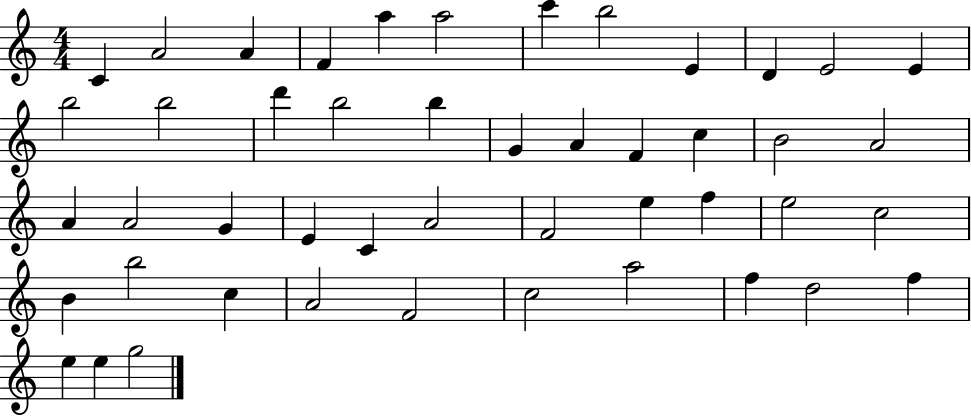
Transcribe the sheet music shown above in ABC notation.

X:1
T:
M:4/4
L:1/8
K:C
C2 A4 A2 | F2 a2 a4 | c'2 b4 E2 | D2 E4 E2 |
b4 b4 | d'2 b4 b2 | G2 A2 F2 c2 | B4 A4 |
A2 A4 G2 | E2 C2 A4 | F4 e2 f2 | e4 c4 |
B2 b4 c2 | A4 F4 | c4 a4 | f2 d4 f2 |
e2 e2 g4 |]